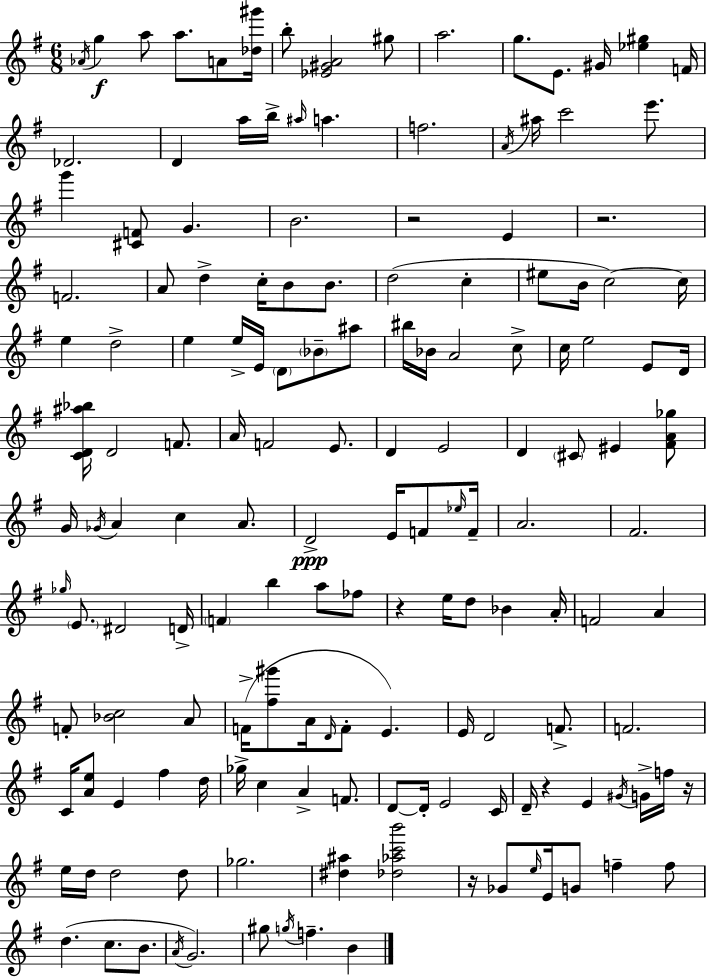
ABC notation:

X:1
T:
M:6/8
L:1/8
K:G
{/_A/2} !f!g2 =a =a3/2 =A [_d^g']/2 | .b [_E^GA]4 ^g | a6 | g3/2 E3/2 ^G/2 [_e^g]2 =F/2 |
_D6 | D2 a/2 !accent!b/2 {^a/2} =a3 | =f6 | {/A/2} ^a/2 c'4 e'3/2 |
g'2 [^C=F] G3 | B6 | z4 E2 | z6 |
=F6 | A !accent!d2 .c/2 B B3/2 | (d4 .c2 | ^e B/2 c4-) c/2 |
e2 !accent!d4 | e2 !accent!e/2 E/2 D !tenuto!_B ^a | ^b/2 _B/2 A4 !accent!c | c/2 e4 E D/2 |
[CD^a_b]/2 D4 =F3/2 | A/2 =F4 E3/2 | D2 E4 | D2 ^C ^E2 [FA_g] |
G/2 {/_G/2} A2 c2 A3/2 | !ppp!!accent!D4 E/2 =F {_e/2} !tenuto!=F/2 | A6 | F6 |
{_g/2} E3/2 ^D4 !accent!=D/2 | =F2 b2 a _f | z2 e/2 d _B2 .A/2 | =F4 A2 |
.=F [_Bc]4 A | (!accent!=F/2 [^f^g'] A/2 {D/2} .=F E3) | E/2 D4 !accent!=F3/2 | =F6 |
C/2 [Ae] E2 f2 d/2 | !accent!_g/2 c2 !accent!A2 =F3/2 | D- .D/2 E4 C/2 | !tenuto!D/2 z2 E2 {/^G/2} !accent!=G/2 =f/2 z/2 |
e/2 d/2 d4 d | _g6 | [^d^a]2 [_d_ac'b']4 | z/2 _G {e/2} E/2 =G !tenuto!=f2 =f |
(d3 c3/2 B3/2 | {/A/2} G6) | ^g {/=g/2} !tenuto!=f3 B2 |]